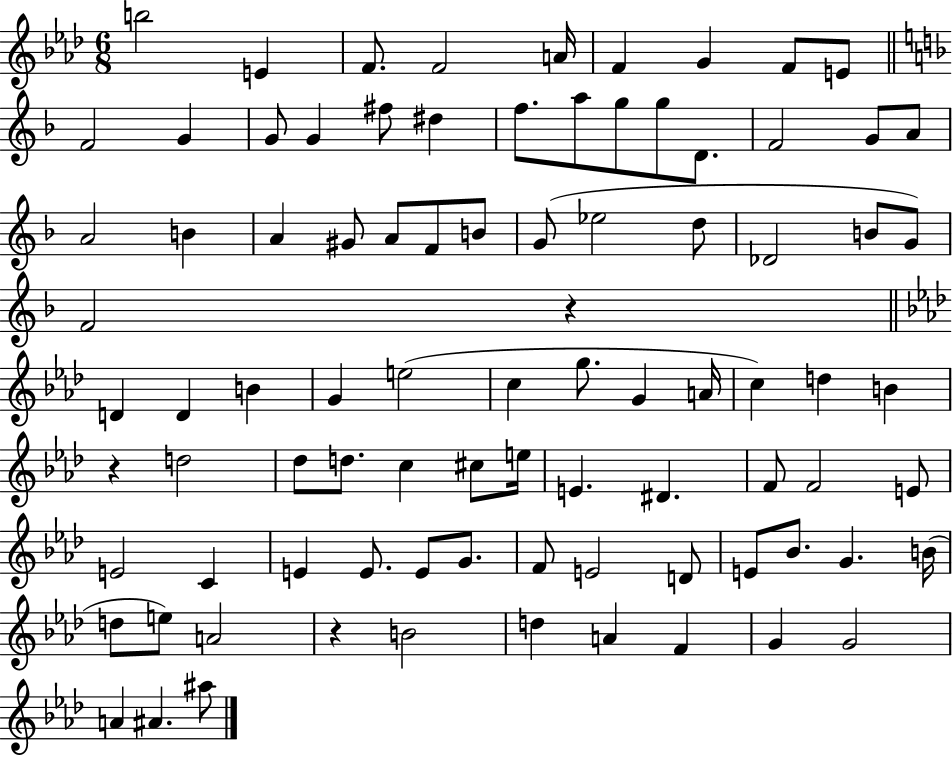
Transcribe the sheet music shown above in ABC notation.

X:1
T:
M:6/8
L:1/8
K:Ab
=b4 =E2 | F3/2 F4 =A/2 | F2 G2 F =E ||
K:F
F4 G2 | G G2 ^f ^d2 | f3/2 a g g D3/2 | F4 G A |
A4 =B2 | A2 ^G A F =B | (G _e4 d | _D4 =B G) |
F4 z2 ||
K:Ab
=D2 =D2 =B2 | G2 (=e4 | c2 g3/2 G2 =A/2 | c2) =d2 =B2 |
z2 =d4 | d =d3/2 c2 ^c =e/2 | =E3 ^D3 | F F4 =E |
=E4 C2 | =E2 =E3/2 =E G3/2 | F =E4 =D | =E B3/2 G3 (=B/2 |
=d =e) =A4 | z2 =B4 | =d2 =A2 F2 | G2 G4 |
=A2 ^A3 ^a |]